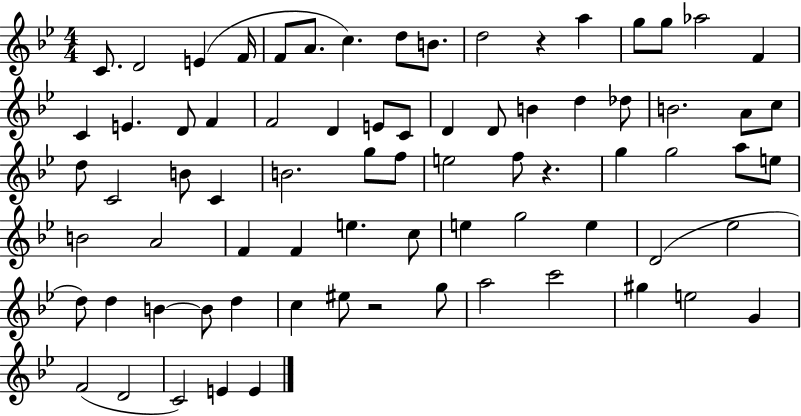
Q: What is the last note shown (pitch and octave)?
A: E4